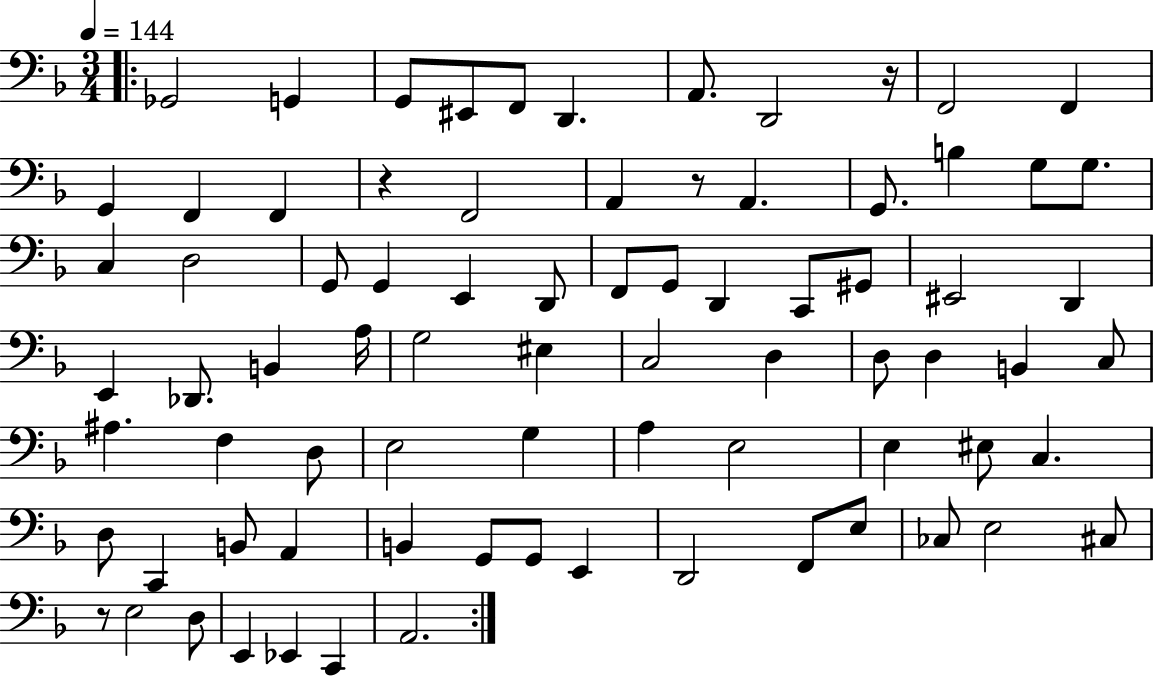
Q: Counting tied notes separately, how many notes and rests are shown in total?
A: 79